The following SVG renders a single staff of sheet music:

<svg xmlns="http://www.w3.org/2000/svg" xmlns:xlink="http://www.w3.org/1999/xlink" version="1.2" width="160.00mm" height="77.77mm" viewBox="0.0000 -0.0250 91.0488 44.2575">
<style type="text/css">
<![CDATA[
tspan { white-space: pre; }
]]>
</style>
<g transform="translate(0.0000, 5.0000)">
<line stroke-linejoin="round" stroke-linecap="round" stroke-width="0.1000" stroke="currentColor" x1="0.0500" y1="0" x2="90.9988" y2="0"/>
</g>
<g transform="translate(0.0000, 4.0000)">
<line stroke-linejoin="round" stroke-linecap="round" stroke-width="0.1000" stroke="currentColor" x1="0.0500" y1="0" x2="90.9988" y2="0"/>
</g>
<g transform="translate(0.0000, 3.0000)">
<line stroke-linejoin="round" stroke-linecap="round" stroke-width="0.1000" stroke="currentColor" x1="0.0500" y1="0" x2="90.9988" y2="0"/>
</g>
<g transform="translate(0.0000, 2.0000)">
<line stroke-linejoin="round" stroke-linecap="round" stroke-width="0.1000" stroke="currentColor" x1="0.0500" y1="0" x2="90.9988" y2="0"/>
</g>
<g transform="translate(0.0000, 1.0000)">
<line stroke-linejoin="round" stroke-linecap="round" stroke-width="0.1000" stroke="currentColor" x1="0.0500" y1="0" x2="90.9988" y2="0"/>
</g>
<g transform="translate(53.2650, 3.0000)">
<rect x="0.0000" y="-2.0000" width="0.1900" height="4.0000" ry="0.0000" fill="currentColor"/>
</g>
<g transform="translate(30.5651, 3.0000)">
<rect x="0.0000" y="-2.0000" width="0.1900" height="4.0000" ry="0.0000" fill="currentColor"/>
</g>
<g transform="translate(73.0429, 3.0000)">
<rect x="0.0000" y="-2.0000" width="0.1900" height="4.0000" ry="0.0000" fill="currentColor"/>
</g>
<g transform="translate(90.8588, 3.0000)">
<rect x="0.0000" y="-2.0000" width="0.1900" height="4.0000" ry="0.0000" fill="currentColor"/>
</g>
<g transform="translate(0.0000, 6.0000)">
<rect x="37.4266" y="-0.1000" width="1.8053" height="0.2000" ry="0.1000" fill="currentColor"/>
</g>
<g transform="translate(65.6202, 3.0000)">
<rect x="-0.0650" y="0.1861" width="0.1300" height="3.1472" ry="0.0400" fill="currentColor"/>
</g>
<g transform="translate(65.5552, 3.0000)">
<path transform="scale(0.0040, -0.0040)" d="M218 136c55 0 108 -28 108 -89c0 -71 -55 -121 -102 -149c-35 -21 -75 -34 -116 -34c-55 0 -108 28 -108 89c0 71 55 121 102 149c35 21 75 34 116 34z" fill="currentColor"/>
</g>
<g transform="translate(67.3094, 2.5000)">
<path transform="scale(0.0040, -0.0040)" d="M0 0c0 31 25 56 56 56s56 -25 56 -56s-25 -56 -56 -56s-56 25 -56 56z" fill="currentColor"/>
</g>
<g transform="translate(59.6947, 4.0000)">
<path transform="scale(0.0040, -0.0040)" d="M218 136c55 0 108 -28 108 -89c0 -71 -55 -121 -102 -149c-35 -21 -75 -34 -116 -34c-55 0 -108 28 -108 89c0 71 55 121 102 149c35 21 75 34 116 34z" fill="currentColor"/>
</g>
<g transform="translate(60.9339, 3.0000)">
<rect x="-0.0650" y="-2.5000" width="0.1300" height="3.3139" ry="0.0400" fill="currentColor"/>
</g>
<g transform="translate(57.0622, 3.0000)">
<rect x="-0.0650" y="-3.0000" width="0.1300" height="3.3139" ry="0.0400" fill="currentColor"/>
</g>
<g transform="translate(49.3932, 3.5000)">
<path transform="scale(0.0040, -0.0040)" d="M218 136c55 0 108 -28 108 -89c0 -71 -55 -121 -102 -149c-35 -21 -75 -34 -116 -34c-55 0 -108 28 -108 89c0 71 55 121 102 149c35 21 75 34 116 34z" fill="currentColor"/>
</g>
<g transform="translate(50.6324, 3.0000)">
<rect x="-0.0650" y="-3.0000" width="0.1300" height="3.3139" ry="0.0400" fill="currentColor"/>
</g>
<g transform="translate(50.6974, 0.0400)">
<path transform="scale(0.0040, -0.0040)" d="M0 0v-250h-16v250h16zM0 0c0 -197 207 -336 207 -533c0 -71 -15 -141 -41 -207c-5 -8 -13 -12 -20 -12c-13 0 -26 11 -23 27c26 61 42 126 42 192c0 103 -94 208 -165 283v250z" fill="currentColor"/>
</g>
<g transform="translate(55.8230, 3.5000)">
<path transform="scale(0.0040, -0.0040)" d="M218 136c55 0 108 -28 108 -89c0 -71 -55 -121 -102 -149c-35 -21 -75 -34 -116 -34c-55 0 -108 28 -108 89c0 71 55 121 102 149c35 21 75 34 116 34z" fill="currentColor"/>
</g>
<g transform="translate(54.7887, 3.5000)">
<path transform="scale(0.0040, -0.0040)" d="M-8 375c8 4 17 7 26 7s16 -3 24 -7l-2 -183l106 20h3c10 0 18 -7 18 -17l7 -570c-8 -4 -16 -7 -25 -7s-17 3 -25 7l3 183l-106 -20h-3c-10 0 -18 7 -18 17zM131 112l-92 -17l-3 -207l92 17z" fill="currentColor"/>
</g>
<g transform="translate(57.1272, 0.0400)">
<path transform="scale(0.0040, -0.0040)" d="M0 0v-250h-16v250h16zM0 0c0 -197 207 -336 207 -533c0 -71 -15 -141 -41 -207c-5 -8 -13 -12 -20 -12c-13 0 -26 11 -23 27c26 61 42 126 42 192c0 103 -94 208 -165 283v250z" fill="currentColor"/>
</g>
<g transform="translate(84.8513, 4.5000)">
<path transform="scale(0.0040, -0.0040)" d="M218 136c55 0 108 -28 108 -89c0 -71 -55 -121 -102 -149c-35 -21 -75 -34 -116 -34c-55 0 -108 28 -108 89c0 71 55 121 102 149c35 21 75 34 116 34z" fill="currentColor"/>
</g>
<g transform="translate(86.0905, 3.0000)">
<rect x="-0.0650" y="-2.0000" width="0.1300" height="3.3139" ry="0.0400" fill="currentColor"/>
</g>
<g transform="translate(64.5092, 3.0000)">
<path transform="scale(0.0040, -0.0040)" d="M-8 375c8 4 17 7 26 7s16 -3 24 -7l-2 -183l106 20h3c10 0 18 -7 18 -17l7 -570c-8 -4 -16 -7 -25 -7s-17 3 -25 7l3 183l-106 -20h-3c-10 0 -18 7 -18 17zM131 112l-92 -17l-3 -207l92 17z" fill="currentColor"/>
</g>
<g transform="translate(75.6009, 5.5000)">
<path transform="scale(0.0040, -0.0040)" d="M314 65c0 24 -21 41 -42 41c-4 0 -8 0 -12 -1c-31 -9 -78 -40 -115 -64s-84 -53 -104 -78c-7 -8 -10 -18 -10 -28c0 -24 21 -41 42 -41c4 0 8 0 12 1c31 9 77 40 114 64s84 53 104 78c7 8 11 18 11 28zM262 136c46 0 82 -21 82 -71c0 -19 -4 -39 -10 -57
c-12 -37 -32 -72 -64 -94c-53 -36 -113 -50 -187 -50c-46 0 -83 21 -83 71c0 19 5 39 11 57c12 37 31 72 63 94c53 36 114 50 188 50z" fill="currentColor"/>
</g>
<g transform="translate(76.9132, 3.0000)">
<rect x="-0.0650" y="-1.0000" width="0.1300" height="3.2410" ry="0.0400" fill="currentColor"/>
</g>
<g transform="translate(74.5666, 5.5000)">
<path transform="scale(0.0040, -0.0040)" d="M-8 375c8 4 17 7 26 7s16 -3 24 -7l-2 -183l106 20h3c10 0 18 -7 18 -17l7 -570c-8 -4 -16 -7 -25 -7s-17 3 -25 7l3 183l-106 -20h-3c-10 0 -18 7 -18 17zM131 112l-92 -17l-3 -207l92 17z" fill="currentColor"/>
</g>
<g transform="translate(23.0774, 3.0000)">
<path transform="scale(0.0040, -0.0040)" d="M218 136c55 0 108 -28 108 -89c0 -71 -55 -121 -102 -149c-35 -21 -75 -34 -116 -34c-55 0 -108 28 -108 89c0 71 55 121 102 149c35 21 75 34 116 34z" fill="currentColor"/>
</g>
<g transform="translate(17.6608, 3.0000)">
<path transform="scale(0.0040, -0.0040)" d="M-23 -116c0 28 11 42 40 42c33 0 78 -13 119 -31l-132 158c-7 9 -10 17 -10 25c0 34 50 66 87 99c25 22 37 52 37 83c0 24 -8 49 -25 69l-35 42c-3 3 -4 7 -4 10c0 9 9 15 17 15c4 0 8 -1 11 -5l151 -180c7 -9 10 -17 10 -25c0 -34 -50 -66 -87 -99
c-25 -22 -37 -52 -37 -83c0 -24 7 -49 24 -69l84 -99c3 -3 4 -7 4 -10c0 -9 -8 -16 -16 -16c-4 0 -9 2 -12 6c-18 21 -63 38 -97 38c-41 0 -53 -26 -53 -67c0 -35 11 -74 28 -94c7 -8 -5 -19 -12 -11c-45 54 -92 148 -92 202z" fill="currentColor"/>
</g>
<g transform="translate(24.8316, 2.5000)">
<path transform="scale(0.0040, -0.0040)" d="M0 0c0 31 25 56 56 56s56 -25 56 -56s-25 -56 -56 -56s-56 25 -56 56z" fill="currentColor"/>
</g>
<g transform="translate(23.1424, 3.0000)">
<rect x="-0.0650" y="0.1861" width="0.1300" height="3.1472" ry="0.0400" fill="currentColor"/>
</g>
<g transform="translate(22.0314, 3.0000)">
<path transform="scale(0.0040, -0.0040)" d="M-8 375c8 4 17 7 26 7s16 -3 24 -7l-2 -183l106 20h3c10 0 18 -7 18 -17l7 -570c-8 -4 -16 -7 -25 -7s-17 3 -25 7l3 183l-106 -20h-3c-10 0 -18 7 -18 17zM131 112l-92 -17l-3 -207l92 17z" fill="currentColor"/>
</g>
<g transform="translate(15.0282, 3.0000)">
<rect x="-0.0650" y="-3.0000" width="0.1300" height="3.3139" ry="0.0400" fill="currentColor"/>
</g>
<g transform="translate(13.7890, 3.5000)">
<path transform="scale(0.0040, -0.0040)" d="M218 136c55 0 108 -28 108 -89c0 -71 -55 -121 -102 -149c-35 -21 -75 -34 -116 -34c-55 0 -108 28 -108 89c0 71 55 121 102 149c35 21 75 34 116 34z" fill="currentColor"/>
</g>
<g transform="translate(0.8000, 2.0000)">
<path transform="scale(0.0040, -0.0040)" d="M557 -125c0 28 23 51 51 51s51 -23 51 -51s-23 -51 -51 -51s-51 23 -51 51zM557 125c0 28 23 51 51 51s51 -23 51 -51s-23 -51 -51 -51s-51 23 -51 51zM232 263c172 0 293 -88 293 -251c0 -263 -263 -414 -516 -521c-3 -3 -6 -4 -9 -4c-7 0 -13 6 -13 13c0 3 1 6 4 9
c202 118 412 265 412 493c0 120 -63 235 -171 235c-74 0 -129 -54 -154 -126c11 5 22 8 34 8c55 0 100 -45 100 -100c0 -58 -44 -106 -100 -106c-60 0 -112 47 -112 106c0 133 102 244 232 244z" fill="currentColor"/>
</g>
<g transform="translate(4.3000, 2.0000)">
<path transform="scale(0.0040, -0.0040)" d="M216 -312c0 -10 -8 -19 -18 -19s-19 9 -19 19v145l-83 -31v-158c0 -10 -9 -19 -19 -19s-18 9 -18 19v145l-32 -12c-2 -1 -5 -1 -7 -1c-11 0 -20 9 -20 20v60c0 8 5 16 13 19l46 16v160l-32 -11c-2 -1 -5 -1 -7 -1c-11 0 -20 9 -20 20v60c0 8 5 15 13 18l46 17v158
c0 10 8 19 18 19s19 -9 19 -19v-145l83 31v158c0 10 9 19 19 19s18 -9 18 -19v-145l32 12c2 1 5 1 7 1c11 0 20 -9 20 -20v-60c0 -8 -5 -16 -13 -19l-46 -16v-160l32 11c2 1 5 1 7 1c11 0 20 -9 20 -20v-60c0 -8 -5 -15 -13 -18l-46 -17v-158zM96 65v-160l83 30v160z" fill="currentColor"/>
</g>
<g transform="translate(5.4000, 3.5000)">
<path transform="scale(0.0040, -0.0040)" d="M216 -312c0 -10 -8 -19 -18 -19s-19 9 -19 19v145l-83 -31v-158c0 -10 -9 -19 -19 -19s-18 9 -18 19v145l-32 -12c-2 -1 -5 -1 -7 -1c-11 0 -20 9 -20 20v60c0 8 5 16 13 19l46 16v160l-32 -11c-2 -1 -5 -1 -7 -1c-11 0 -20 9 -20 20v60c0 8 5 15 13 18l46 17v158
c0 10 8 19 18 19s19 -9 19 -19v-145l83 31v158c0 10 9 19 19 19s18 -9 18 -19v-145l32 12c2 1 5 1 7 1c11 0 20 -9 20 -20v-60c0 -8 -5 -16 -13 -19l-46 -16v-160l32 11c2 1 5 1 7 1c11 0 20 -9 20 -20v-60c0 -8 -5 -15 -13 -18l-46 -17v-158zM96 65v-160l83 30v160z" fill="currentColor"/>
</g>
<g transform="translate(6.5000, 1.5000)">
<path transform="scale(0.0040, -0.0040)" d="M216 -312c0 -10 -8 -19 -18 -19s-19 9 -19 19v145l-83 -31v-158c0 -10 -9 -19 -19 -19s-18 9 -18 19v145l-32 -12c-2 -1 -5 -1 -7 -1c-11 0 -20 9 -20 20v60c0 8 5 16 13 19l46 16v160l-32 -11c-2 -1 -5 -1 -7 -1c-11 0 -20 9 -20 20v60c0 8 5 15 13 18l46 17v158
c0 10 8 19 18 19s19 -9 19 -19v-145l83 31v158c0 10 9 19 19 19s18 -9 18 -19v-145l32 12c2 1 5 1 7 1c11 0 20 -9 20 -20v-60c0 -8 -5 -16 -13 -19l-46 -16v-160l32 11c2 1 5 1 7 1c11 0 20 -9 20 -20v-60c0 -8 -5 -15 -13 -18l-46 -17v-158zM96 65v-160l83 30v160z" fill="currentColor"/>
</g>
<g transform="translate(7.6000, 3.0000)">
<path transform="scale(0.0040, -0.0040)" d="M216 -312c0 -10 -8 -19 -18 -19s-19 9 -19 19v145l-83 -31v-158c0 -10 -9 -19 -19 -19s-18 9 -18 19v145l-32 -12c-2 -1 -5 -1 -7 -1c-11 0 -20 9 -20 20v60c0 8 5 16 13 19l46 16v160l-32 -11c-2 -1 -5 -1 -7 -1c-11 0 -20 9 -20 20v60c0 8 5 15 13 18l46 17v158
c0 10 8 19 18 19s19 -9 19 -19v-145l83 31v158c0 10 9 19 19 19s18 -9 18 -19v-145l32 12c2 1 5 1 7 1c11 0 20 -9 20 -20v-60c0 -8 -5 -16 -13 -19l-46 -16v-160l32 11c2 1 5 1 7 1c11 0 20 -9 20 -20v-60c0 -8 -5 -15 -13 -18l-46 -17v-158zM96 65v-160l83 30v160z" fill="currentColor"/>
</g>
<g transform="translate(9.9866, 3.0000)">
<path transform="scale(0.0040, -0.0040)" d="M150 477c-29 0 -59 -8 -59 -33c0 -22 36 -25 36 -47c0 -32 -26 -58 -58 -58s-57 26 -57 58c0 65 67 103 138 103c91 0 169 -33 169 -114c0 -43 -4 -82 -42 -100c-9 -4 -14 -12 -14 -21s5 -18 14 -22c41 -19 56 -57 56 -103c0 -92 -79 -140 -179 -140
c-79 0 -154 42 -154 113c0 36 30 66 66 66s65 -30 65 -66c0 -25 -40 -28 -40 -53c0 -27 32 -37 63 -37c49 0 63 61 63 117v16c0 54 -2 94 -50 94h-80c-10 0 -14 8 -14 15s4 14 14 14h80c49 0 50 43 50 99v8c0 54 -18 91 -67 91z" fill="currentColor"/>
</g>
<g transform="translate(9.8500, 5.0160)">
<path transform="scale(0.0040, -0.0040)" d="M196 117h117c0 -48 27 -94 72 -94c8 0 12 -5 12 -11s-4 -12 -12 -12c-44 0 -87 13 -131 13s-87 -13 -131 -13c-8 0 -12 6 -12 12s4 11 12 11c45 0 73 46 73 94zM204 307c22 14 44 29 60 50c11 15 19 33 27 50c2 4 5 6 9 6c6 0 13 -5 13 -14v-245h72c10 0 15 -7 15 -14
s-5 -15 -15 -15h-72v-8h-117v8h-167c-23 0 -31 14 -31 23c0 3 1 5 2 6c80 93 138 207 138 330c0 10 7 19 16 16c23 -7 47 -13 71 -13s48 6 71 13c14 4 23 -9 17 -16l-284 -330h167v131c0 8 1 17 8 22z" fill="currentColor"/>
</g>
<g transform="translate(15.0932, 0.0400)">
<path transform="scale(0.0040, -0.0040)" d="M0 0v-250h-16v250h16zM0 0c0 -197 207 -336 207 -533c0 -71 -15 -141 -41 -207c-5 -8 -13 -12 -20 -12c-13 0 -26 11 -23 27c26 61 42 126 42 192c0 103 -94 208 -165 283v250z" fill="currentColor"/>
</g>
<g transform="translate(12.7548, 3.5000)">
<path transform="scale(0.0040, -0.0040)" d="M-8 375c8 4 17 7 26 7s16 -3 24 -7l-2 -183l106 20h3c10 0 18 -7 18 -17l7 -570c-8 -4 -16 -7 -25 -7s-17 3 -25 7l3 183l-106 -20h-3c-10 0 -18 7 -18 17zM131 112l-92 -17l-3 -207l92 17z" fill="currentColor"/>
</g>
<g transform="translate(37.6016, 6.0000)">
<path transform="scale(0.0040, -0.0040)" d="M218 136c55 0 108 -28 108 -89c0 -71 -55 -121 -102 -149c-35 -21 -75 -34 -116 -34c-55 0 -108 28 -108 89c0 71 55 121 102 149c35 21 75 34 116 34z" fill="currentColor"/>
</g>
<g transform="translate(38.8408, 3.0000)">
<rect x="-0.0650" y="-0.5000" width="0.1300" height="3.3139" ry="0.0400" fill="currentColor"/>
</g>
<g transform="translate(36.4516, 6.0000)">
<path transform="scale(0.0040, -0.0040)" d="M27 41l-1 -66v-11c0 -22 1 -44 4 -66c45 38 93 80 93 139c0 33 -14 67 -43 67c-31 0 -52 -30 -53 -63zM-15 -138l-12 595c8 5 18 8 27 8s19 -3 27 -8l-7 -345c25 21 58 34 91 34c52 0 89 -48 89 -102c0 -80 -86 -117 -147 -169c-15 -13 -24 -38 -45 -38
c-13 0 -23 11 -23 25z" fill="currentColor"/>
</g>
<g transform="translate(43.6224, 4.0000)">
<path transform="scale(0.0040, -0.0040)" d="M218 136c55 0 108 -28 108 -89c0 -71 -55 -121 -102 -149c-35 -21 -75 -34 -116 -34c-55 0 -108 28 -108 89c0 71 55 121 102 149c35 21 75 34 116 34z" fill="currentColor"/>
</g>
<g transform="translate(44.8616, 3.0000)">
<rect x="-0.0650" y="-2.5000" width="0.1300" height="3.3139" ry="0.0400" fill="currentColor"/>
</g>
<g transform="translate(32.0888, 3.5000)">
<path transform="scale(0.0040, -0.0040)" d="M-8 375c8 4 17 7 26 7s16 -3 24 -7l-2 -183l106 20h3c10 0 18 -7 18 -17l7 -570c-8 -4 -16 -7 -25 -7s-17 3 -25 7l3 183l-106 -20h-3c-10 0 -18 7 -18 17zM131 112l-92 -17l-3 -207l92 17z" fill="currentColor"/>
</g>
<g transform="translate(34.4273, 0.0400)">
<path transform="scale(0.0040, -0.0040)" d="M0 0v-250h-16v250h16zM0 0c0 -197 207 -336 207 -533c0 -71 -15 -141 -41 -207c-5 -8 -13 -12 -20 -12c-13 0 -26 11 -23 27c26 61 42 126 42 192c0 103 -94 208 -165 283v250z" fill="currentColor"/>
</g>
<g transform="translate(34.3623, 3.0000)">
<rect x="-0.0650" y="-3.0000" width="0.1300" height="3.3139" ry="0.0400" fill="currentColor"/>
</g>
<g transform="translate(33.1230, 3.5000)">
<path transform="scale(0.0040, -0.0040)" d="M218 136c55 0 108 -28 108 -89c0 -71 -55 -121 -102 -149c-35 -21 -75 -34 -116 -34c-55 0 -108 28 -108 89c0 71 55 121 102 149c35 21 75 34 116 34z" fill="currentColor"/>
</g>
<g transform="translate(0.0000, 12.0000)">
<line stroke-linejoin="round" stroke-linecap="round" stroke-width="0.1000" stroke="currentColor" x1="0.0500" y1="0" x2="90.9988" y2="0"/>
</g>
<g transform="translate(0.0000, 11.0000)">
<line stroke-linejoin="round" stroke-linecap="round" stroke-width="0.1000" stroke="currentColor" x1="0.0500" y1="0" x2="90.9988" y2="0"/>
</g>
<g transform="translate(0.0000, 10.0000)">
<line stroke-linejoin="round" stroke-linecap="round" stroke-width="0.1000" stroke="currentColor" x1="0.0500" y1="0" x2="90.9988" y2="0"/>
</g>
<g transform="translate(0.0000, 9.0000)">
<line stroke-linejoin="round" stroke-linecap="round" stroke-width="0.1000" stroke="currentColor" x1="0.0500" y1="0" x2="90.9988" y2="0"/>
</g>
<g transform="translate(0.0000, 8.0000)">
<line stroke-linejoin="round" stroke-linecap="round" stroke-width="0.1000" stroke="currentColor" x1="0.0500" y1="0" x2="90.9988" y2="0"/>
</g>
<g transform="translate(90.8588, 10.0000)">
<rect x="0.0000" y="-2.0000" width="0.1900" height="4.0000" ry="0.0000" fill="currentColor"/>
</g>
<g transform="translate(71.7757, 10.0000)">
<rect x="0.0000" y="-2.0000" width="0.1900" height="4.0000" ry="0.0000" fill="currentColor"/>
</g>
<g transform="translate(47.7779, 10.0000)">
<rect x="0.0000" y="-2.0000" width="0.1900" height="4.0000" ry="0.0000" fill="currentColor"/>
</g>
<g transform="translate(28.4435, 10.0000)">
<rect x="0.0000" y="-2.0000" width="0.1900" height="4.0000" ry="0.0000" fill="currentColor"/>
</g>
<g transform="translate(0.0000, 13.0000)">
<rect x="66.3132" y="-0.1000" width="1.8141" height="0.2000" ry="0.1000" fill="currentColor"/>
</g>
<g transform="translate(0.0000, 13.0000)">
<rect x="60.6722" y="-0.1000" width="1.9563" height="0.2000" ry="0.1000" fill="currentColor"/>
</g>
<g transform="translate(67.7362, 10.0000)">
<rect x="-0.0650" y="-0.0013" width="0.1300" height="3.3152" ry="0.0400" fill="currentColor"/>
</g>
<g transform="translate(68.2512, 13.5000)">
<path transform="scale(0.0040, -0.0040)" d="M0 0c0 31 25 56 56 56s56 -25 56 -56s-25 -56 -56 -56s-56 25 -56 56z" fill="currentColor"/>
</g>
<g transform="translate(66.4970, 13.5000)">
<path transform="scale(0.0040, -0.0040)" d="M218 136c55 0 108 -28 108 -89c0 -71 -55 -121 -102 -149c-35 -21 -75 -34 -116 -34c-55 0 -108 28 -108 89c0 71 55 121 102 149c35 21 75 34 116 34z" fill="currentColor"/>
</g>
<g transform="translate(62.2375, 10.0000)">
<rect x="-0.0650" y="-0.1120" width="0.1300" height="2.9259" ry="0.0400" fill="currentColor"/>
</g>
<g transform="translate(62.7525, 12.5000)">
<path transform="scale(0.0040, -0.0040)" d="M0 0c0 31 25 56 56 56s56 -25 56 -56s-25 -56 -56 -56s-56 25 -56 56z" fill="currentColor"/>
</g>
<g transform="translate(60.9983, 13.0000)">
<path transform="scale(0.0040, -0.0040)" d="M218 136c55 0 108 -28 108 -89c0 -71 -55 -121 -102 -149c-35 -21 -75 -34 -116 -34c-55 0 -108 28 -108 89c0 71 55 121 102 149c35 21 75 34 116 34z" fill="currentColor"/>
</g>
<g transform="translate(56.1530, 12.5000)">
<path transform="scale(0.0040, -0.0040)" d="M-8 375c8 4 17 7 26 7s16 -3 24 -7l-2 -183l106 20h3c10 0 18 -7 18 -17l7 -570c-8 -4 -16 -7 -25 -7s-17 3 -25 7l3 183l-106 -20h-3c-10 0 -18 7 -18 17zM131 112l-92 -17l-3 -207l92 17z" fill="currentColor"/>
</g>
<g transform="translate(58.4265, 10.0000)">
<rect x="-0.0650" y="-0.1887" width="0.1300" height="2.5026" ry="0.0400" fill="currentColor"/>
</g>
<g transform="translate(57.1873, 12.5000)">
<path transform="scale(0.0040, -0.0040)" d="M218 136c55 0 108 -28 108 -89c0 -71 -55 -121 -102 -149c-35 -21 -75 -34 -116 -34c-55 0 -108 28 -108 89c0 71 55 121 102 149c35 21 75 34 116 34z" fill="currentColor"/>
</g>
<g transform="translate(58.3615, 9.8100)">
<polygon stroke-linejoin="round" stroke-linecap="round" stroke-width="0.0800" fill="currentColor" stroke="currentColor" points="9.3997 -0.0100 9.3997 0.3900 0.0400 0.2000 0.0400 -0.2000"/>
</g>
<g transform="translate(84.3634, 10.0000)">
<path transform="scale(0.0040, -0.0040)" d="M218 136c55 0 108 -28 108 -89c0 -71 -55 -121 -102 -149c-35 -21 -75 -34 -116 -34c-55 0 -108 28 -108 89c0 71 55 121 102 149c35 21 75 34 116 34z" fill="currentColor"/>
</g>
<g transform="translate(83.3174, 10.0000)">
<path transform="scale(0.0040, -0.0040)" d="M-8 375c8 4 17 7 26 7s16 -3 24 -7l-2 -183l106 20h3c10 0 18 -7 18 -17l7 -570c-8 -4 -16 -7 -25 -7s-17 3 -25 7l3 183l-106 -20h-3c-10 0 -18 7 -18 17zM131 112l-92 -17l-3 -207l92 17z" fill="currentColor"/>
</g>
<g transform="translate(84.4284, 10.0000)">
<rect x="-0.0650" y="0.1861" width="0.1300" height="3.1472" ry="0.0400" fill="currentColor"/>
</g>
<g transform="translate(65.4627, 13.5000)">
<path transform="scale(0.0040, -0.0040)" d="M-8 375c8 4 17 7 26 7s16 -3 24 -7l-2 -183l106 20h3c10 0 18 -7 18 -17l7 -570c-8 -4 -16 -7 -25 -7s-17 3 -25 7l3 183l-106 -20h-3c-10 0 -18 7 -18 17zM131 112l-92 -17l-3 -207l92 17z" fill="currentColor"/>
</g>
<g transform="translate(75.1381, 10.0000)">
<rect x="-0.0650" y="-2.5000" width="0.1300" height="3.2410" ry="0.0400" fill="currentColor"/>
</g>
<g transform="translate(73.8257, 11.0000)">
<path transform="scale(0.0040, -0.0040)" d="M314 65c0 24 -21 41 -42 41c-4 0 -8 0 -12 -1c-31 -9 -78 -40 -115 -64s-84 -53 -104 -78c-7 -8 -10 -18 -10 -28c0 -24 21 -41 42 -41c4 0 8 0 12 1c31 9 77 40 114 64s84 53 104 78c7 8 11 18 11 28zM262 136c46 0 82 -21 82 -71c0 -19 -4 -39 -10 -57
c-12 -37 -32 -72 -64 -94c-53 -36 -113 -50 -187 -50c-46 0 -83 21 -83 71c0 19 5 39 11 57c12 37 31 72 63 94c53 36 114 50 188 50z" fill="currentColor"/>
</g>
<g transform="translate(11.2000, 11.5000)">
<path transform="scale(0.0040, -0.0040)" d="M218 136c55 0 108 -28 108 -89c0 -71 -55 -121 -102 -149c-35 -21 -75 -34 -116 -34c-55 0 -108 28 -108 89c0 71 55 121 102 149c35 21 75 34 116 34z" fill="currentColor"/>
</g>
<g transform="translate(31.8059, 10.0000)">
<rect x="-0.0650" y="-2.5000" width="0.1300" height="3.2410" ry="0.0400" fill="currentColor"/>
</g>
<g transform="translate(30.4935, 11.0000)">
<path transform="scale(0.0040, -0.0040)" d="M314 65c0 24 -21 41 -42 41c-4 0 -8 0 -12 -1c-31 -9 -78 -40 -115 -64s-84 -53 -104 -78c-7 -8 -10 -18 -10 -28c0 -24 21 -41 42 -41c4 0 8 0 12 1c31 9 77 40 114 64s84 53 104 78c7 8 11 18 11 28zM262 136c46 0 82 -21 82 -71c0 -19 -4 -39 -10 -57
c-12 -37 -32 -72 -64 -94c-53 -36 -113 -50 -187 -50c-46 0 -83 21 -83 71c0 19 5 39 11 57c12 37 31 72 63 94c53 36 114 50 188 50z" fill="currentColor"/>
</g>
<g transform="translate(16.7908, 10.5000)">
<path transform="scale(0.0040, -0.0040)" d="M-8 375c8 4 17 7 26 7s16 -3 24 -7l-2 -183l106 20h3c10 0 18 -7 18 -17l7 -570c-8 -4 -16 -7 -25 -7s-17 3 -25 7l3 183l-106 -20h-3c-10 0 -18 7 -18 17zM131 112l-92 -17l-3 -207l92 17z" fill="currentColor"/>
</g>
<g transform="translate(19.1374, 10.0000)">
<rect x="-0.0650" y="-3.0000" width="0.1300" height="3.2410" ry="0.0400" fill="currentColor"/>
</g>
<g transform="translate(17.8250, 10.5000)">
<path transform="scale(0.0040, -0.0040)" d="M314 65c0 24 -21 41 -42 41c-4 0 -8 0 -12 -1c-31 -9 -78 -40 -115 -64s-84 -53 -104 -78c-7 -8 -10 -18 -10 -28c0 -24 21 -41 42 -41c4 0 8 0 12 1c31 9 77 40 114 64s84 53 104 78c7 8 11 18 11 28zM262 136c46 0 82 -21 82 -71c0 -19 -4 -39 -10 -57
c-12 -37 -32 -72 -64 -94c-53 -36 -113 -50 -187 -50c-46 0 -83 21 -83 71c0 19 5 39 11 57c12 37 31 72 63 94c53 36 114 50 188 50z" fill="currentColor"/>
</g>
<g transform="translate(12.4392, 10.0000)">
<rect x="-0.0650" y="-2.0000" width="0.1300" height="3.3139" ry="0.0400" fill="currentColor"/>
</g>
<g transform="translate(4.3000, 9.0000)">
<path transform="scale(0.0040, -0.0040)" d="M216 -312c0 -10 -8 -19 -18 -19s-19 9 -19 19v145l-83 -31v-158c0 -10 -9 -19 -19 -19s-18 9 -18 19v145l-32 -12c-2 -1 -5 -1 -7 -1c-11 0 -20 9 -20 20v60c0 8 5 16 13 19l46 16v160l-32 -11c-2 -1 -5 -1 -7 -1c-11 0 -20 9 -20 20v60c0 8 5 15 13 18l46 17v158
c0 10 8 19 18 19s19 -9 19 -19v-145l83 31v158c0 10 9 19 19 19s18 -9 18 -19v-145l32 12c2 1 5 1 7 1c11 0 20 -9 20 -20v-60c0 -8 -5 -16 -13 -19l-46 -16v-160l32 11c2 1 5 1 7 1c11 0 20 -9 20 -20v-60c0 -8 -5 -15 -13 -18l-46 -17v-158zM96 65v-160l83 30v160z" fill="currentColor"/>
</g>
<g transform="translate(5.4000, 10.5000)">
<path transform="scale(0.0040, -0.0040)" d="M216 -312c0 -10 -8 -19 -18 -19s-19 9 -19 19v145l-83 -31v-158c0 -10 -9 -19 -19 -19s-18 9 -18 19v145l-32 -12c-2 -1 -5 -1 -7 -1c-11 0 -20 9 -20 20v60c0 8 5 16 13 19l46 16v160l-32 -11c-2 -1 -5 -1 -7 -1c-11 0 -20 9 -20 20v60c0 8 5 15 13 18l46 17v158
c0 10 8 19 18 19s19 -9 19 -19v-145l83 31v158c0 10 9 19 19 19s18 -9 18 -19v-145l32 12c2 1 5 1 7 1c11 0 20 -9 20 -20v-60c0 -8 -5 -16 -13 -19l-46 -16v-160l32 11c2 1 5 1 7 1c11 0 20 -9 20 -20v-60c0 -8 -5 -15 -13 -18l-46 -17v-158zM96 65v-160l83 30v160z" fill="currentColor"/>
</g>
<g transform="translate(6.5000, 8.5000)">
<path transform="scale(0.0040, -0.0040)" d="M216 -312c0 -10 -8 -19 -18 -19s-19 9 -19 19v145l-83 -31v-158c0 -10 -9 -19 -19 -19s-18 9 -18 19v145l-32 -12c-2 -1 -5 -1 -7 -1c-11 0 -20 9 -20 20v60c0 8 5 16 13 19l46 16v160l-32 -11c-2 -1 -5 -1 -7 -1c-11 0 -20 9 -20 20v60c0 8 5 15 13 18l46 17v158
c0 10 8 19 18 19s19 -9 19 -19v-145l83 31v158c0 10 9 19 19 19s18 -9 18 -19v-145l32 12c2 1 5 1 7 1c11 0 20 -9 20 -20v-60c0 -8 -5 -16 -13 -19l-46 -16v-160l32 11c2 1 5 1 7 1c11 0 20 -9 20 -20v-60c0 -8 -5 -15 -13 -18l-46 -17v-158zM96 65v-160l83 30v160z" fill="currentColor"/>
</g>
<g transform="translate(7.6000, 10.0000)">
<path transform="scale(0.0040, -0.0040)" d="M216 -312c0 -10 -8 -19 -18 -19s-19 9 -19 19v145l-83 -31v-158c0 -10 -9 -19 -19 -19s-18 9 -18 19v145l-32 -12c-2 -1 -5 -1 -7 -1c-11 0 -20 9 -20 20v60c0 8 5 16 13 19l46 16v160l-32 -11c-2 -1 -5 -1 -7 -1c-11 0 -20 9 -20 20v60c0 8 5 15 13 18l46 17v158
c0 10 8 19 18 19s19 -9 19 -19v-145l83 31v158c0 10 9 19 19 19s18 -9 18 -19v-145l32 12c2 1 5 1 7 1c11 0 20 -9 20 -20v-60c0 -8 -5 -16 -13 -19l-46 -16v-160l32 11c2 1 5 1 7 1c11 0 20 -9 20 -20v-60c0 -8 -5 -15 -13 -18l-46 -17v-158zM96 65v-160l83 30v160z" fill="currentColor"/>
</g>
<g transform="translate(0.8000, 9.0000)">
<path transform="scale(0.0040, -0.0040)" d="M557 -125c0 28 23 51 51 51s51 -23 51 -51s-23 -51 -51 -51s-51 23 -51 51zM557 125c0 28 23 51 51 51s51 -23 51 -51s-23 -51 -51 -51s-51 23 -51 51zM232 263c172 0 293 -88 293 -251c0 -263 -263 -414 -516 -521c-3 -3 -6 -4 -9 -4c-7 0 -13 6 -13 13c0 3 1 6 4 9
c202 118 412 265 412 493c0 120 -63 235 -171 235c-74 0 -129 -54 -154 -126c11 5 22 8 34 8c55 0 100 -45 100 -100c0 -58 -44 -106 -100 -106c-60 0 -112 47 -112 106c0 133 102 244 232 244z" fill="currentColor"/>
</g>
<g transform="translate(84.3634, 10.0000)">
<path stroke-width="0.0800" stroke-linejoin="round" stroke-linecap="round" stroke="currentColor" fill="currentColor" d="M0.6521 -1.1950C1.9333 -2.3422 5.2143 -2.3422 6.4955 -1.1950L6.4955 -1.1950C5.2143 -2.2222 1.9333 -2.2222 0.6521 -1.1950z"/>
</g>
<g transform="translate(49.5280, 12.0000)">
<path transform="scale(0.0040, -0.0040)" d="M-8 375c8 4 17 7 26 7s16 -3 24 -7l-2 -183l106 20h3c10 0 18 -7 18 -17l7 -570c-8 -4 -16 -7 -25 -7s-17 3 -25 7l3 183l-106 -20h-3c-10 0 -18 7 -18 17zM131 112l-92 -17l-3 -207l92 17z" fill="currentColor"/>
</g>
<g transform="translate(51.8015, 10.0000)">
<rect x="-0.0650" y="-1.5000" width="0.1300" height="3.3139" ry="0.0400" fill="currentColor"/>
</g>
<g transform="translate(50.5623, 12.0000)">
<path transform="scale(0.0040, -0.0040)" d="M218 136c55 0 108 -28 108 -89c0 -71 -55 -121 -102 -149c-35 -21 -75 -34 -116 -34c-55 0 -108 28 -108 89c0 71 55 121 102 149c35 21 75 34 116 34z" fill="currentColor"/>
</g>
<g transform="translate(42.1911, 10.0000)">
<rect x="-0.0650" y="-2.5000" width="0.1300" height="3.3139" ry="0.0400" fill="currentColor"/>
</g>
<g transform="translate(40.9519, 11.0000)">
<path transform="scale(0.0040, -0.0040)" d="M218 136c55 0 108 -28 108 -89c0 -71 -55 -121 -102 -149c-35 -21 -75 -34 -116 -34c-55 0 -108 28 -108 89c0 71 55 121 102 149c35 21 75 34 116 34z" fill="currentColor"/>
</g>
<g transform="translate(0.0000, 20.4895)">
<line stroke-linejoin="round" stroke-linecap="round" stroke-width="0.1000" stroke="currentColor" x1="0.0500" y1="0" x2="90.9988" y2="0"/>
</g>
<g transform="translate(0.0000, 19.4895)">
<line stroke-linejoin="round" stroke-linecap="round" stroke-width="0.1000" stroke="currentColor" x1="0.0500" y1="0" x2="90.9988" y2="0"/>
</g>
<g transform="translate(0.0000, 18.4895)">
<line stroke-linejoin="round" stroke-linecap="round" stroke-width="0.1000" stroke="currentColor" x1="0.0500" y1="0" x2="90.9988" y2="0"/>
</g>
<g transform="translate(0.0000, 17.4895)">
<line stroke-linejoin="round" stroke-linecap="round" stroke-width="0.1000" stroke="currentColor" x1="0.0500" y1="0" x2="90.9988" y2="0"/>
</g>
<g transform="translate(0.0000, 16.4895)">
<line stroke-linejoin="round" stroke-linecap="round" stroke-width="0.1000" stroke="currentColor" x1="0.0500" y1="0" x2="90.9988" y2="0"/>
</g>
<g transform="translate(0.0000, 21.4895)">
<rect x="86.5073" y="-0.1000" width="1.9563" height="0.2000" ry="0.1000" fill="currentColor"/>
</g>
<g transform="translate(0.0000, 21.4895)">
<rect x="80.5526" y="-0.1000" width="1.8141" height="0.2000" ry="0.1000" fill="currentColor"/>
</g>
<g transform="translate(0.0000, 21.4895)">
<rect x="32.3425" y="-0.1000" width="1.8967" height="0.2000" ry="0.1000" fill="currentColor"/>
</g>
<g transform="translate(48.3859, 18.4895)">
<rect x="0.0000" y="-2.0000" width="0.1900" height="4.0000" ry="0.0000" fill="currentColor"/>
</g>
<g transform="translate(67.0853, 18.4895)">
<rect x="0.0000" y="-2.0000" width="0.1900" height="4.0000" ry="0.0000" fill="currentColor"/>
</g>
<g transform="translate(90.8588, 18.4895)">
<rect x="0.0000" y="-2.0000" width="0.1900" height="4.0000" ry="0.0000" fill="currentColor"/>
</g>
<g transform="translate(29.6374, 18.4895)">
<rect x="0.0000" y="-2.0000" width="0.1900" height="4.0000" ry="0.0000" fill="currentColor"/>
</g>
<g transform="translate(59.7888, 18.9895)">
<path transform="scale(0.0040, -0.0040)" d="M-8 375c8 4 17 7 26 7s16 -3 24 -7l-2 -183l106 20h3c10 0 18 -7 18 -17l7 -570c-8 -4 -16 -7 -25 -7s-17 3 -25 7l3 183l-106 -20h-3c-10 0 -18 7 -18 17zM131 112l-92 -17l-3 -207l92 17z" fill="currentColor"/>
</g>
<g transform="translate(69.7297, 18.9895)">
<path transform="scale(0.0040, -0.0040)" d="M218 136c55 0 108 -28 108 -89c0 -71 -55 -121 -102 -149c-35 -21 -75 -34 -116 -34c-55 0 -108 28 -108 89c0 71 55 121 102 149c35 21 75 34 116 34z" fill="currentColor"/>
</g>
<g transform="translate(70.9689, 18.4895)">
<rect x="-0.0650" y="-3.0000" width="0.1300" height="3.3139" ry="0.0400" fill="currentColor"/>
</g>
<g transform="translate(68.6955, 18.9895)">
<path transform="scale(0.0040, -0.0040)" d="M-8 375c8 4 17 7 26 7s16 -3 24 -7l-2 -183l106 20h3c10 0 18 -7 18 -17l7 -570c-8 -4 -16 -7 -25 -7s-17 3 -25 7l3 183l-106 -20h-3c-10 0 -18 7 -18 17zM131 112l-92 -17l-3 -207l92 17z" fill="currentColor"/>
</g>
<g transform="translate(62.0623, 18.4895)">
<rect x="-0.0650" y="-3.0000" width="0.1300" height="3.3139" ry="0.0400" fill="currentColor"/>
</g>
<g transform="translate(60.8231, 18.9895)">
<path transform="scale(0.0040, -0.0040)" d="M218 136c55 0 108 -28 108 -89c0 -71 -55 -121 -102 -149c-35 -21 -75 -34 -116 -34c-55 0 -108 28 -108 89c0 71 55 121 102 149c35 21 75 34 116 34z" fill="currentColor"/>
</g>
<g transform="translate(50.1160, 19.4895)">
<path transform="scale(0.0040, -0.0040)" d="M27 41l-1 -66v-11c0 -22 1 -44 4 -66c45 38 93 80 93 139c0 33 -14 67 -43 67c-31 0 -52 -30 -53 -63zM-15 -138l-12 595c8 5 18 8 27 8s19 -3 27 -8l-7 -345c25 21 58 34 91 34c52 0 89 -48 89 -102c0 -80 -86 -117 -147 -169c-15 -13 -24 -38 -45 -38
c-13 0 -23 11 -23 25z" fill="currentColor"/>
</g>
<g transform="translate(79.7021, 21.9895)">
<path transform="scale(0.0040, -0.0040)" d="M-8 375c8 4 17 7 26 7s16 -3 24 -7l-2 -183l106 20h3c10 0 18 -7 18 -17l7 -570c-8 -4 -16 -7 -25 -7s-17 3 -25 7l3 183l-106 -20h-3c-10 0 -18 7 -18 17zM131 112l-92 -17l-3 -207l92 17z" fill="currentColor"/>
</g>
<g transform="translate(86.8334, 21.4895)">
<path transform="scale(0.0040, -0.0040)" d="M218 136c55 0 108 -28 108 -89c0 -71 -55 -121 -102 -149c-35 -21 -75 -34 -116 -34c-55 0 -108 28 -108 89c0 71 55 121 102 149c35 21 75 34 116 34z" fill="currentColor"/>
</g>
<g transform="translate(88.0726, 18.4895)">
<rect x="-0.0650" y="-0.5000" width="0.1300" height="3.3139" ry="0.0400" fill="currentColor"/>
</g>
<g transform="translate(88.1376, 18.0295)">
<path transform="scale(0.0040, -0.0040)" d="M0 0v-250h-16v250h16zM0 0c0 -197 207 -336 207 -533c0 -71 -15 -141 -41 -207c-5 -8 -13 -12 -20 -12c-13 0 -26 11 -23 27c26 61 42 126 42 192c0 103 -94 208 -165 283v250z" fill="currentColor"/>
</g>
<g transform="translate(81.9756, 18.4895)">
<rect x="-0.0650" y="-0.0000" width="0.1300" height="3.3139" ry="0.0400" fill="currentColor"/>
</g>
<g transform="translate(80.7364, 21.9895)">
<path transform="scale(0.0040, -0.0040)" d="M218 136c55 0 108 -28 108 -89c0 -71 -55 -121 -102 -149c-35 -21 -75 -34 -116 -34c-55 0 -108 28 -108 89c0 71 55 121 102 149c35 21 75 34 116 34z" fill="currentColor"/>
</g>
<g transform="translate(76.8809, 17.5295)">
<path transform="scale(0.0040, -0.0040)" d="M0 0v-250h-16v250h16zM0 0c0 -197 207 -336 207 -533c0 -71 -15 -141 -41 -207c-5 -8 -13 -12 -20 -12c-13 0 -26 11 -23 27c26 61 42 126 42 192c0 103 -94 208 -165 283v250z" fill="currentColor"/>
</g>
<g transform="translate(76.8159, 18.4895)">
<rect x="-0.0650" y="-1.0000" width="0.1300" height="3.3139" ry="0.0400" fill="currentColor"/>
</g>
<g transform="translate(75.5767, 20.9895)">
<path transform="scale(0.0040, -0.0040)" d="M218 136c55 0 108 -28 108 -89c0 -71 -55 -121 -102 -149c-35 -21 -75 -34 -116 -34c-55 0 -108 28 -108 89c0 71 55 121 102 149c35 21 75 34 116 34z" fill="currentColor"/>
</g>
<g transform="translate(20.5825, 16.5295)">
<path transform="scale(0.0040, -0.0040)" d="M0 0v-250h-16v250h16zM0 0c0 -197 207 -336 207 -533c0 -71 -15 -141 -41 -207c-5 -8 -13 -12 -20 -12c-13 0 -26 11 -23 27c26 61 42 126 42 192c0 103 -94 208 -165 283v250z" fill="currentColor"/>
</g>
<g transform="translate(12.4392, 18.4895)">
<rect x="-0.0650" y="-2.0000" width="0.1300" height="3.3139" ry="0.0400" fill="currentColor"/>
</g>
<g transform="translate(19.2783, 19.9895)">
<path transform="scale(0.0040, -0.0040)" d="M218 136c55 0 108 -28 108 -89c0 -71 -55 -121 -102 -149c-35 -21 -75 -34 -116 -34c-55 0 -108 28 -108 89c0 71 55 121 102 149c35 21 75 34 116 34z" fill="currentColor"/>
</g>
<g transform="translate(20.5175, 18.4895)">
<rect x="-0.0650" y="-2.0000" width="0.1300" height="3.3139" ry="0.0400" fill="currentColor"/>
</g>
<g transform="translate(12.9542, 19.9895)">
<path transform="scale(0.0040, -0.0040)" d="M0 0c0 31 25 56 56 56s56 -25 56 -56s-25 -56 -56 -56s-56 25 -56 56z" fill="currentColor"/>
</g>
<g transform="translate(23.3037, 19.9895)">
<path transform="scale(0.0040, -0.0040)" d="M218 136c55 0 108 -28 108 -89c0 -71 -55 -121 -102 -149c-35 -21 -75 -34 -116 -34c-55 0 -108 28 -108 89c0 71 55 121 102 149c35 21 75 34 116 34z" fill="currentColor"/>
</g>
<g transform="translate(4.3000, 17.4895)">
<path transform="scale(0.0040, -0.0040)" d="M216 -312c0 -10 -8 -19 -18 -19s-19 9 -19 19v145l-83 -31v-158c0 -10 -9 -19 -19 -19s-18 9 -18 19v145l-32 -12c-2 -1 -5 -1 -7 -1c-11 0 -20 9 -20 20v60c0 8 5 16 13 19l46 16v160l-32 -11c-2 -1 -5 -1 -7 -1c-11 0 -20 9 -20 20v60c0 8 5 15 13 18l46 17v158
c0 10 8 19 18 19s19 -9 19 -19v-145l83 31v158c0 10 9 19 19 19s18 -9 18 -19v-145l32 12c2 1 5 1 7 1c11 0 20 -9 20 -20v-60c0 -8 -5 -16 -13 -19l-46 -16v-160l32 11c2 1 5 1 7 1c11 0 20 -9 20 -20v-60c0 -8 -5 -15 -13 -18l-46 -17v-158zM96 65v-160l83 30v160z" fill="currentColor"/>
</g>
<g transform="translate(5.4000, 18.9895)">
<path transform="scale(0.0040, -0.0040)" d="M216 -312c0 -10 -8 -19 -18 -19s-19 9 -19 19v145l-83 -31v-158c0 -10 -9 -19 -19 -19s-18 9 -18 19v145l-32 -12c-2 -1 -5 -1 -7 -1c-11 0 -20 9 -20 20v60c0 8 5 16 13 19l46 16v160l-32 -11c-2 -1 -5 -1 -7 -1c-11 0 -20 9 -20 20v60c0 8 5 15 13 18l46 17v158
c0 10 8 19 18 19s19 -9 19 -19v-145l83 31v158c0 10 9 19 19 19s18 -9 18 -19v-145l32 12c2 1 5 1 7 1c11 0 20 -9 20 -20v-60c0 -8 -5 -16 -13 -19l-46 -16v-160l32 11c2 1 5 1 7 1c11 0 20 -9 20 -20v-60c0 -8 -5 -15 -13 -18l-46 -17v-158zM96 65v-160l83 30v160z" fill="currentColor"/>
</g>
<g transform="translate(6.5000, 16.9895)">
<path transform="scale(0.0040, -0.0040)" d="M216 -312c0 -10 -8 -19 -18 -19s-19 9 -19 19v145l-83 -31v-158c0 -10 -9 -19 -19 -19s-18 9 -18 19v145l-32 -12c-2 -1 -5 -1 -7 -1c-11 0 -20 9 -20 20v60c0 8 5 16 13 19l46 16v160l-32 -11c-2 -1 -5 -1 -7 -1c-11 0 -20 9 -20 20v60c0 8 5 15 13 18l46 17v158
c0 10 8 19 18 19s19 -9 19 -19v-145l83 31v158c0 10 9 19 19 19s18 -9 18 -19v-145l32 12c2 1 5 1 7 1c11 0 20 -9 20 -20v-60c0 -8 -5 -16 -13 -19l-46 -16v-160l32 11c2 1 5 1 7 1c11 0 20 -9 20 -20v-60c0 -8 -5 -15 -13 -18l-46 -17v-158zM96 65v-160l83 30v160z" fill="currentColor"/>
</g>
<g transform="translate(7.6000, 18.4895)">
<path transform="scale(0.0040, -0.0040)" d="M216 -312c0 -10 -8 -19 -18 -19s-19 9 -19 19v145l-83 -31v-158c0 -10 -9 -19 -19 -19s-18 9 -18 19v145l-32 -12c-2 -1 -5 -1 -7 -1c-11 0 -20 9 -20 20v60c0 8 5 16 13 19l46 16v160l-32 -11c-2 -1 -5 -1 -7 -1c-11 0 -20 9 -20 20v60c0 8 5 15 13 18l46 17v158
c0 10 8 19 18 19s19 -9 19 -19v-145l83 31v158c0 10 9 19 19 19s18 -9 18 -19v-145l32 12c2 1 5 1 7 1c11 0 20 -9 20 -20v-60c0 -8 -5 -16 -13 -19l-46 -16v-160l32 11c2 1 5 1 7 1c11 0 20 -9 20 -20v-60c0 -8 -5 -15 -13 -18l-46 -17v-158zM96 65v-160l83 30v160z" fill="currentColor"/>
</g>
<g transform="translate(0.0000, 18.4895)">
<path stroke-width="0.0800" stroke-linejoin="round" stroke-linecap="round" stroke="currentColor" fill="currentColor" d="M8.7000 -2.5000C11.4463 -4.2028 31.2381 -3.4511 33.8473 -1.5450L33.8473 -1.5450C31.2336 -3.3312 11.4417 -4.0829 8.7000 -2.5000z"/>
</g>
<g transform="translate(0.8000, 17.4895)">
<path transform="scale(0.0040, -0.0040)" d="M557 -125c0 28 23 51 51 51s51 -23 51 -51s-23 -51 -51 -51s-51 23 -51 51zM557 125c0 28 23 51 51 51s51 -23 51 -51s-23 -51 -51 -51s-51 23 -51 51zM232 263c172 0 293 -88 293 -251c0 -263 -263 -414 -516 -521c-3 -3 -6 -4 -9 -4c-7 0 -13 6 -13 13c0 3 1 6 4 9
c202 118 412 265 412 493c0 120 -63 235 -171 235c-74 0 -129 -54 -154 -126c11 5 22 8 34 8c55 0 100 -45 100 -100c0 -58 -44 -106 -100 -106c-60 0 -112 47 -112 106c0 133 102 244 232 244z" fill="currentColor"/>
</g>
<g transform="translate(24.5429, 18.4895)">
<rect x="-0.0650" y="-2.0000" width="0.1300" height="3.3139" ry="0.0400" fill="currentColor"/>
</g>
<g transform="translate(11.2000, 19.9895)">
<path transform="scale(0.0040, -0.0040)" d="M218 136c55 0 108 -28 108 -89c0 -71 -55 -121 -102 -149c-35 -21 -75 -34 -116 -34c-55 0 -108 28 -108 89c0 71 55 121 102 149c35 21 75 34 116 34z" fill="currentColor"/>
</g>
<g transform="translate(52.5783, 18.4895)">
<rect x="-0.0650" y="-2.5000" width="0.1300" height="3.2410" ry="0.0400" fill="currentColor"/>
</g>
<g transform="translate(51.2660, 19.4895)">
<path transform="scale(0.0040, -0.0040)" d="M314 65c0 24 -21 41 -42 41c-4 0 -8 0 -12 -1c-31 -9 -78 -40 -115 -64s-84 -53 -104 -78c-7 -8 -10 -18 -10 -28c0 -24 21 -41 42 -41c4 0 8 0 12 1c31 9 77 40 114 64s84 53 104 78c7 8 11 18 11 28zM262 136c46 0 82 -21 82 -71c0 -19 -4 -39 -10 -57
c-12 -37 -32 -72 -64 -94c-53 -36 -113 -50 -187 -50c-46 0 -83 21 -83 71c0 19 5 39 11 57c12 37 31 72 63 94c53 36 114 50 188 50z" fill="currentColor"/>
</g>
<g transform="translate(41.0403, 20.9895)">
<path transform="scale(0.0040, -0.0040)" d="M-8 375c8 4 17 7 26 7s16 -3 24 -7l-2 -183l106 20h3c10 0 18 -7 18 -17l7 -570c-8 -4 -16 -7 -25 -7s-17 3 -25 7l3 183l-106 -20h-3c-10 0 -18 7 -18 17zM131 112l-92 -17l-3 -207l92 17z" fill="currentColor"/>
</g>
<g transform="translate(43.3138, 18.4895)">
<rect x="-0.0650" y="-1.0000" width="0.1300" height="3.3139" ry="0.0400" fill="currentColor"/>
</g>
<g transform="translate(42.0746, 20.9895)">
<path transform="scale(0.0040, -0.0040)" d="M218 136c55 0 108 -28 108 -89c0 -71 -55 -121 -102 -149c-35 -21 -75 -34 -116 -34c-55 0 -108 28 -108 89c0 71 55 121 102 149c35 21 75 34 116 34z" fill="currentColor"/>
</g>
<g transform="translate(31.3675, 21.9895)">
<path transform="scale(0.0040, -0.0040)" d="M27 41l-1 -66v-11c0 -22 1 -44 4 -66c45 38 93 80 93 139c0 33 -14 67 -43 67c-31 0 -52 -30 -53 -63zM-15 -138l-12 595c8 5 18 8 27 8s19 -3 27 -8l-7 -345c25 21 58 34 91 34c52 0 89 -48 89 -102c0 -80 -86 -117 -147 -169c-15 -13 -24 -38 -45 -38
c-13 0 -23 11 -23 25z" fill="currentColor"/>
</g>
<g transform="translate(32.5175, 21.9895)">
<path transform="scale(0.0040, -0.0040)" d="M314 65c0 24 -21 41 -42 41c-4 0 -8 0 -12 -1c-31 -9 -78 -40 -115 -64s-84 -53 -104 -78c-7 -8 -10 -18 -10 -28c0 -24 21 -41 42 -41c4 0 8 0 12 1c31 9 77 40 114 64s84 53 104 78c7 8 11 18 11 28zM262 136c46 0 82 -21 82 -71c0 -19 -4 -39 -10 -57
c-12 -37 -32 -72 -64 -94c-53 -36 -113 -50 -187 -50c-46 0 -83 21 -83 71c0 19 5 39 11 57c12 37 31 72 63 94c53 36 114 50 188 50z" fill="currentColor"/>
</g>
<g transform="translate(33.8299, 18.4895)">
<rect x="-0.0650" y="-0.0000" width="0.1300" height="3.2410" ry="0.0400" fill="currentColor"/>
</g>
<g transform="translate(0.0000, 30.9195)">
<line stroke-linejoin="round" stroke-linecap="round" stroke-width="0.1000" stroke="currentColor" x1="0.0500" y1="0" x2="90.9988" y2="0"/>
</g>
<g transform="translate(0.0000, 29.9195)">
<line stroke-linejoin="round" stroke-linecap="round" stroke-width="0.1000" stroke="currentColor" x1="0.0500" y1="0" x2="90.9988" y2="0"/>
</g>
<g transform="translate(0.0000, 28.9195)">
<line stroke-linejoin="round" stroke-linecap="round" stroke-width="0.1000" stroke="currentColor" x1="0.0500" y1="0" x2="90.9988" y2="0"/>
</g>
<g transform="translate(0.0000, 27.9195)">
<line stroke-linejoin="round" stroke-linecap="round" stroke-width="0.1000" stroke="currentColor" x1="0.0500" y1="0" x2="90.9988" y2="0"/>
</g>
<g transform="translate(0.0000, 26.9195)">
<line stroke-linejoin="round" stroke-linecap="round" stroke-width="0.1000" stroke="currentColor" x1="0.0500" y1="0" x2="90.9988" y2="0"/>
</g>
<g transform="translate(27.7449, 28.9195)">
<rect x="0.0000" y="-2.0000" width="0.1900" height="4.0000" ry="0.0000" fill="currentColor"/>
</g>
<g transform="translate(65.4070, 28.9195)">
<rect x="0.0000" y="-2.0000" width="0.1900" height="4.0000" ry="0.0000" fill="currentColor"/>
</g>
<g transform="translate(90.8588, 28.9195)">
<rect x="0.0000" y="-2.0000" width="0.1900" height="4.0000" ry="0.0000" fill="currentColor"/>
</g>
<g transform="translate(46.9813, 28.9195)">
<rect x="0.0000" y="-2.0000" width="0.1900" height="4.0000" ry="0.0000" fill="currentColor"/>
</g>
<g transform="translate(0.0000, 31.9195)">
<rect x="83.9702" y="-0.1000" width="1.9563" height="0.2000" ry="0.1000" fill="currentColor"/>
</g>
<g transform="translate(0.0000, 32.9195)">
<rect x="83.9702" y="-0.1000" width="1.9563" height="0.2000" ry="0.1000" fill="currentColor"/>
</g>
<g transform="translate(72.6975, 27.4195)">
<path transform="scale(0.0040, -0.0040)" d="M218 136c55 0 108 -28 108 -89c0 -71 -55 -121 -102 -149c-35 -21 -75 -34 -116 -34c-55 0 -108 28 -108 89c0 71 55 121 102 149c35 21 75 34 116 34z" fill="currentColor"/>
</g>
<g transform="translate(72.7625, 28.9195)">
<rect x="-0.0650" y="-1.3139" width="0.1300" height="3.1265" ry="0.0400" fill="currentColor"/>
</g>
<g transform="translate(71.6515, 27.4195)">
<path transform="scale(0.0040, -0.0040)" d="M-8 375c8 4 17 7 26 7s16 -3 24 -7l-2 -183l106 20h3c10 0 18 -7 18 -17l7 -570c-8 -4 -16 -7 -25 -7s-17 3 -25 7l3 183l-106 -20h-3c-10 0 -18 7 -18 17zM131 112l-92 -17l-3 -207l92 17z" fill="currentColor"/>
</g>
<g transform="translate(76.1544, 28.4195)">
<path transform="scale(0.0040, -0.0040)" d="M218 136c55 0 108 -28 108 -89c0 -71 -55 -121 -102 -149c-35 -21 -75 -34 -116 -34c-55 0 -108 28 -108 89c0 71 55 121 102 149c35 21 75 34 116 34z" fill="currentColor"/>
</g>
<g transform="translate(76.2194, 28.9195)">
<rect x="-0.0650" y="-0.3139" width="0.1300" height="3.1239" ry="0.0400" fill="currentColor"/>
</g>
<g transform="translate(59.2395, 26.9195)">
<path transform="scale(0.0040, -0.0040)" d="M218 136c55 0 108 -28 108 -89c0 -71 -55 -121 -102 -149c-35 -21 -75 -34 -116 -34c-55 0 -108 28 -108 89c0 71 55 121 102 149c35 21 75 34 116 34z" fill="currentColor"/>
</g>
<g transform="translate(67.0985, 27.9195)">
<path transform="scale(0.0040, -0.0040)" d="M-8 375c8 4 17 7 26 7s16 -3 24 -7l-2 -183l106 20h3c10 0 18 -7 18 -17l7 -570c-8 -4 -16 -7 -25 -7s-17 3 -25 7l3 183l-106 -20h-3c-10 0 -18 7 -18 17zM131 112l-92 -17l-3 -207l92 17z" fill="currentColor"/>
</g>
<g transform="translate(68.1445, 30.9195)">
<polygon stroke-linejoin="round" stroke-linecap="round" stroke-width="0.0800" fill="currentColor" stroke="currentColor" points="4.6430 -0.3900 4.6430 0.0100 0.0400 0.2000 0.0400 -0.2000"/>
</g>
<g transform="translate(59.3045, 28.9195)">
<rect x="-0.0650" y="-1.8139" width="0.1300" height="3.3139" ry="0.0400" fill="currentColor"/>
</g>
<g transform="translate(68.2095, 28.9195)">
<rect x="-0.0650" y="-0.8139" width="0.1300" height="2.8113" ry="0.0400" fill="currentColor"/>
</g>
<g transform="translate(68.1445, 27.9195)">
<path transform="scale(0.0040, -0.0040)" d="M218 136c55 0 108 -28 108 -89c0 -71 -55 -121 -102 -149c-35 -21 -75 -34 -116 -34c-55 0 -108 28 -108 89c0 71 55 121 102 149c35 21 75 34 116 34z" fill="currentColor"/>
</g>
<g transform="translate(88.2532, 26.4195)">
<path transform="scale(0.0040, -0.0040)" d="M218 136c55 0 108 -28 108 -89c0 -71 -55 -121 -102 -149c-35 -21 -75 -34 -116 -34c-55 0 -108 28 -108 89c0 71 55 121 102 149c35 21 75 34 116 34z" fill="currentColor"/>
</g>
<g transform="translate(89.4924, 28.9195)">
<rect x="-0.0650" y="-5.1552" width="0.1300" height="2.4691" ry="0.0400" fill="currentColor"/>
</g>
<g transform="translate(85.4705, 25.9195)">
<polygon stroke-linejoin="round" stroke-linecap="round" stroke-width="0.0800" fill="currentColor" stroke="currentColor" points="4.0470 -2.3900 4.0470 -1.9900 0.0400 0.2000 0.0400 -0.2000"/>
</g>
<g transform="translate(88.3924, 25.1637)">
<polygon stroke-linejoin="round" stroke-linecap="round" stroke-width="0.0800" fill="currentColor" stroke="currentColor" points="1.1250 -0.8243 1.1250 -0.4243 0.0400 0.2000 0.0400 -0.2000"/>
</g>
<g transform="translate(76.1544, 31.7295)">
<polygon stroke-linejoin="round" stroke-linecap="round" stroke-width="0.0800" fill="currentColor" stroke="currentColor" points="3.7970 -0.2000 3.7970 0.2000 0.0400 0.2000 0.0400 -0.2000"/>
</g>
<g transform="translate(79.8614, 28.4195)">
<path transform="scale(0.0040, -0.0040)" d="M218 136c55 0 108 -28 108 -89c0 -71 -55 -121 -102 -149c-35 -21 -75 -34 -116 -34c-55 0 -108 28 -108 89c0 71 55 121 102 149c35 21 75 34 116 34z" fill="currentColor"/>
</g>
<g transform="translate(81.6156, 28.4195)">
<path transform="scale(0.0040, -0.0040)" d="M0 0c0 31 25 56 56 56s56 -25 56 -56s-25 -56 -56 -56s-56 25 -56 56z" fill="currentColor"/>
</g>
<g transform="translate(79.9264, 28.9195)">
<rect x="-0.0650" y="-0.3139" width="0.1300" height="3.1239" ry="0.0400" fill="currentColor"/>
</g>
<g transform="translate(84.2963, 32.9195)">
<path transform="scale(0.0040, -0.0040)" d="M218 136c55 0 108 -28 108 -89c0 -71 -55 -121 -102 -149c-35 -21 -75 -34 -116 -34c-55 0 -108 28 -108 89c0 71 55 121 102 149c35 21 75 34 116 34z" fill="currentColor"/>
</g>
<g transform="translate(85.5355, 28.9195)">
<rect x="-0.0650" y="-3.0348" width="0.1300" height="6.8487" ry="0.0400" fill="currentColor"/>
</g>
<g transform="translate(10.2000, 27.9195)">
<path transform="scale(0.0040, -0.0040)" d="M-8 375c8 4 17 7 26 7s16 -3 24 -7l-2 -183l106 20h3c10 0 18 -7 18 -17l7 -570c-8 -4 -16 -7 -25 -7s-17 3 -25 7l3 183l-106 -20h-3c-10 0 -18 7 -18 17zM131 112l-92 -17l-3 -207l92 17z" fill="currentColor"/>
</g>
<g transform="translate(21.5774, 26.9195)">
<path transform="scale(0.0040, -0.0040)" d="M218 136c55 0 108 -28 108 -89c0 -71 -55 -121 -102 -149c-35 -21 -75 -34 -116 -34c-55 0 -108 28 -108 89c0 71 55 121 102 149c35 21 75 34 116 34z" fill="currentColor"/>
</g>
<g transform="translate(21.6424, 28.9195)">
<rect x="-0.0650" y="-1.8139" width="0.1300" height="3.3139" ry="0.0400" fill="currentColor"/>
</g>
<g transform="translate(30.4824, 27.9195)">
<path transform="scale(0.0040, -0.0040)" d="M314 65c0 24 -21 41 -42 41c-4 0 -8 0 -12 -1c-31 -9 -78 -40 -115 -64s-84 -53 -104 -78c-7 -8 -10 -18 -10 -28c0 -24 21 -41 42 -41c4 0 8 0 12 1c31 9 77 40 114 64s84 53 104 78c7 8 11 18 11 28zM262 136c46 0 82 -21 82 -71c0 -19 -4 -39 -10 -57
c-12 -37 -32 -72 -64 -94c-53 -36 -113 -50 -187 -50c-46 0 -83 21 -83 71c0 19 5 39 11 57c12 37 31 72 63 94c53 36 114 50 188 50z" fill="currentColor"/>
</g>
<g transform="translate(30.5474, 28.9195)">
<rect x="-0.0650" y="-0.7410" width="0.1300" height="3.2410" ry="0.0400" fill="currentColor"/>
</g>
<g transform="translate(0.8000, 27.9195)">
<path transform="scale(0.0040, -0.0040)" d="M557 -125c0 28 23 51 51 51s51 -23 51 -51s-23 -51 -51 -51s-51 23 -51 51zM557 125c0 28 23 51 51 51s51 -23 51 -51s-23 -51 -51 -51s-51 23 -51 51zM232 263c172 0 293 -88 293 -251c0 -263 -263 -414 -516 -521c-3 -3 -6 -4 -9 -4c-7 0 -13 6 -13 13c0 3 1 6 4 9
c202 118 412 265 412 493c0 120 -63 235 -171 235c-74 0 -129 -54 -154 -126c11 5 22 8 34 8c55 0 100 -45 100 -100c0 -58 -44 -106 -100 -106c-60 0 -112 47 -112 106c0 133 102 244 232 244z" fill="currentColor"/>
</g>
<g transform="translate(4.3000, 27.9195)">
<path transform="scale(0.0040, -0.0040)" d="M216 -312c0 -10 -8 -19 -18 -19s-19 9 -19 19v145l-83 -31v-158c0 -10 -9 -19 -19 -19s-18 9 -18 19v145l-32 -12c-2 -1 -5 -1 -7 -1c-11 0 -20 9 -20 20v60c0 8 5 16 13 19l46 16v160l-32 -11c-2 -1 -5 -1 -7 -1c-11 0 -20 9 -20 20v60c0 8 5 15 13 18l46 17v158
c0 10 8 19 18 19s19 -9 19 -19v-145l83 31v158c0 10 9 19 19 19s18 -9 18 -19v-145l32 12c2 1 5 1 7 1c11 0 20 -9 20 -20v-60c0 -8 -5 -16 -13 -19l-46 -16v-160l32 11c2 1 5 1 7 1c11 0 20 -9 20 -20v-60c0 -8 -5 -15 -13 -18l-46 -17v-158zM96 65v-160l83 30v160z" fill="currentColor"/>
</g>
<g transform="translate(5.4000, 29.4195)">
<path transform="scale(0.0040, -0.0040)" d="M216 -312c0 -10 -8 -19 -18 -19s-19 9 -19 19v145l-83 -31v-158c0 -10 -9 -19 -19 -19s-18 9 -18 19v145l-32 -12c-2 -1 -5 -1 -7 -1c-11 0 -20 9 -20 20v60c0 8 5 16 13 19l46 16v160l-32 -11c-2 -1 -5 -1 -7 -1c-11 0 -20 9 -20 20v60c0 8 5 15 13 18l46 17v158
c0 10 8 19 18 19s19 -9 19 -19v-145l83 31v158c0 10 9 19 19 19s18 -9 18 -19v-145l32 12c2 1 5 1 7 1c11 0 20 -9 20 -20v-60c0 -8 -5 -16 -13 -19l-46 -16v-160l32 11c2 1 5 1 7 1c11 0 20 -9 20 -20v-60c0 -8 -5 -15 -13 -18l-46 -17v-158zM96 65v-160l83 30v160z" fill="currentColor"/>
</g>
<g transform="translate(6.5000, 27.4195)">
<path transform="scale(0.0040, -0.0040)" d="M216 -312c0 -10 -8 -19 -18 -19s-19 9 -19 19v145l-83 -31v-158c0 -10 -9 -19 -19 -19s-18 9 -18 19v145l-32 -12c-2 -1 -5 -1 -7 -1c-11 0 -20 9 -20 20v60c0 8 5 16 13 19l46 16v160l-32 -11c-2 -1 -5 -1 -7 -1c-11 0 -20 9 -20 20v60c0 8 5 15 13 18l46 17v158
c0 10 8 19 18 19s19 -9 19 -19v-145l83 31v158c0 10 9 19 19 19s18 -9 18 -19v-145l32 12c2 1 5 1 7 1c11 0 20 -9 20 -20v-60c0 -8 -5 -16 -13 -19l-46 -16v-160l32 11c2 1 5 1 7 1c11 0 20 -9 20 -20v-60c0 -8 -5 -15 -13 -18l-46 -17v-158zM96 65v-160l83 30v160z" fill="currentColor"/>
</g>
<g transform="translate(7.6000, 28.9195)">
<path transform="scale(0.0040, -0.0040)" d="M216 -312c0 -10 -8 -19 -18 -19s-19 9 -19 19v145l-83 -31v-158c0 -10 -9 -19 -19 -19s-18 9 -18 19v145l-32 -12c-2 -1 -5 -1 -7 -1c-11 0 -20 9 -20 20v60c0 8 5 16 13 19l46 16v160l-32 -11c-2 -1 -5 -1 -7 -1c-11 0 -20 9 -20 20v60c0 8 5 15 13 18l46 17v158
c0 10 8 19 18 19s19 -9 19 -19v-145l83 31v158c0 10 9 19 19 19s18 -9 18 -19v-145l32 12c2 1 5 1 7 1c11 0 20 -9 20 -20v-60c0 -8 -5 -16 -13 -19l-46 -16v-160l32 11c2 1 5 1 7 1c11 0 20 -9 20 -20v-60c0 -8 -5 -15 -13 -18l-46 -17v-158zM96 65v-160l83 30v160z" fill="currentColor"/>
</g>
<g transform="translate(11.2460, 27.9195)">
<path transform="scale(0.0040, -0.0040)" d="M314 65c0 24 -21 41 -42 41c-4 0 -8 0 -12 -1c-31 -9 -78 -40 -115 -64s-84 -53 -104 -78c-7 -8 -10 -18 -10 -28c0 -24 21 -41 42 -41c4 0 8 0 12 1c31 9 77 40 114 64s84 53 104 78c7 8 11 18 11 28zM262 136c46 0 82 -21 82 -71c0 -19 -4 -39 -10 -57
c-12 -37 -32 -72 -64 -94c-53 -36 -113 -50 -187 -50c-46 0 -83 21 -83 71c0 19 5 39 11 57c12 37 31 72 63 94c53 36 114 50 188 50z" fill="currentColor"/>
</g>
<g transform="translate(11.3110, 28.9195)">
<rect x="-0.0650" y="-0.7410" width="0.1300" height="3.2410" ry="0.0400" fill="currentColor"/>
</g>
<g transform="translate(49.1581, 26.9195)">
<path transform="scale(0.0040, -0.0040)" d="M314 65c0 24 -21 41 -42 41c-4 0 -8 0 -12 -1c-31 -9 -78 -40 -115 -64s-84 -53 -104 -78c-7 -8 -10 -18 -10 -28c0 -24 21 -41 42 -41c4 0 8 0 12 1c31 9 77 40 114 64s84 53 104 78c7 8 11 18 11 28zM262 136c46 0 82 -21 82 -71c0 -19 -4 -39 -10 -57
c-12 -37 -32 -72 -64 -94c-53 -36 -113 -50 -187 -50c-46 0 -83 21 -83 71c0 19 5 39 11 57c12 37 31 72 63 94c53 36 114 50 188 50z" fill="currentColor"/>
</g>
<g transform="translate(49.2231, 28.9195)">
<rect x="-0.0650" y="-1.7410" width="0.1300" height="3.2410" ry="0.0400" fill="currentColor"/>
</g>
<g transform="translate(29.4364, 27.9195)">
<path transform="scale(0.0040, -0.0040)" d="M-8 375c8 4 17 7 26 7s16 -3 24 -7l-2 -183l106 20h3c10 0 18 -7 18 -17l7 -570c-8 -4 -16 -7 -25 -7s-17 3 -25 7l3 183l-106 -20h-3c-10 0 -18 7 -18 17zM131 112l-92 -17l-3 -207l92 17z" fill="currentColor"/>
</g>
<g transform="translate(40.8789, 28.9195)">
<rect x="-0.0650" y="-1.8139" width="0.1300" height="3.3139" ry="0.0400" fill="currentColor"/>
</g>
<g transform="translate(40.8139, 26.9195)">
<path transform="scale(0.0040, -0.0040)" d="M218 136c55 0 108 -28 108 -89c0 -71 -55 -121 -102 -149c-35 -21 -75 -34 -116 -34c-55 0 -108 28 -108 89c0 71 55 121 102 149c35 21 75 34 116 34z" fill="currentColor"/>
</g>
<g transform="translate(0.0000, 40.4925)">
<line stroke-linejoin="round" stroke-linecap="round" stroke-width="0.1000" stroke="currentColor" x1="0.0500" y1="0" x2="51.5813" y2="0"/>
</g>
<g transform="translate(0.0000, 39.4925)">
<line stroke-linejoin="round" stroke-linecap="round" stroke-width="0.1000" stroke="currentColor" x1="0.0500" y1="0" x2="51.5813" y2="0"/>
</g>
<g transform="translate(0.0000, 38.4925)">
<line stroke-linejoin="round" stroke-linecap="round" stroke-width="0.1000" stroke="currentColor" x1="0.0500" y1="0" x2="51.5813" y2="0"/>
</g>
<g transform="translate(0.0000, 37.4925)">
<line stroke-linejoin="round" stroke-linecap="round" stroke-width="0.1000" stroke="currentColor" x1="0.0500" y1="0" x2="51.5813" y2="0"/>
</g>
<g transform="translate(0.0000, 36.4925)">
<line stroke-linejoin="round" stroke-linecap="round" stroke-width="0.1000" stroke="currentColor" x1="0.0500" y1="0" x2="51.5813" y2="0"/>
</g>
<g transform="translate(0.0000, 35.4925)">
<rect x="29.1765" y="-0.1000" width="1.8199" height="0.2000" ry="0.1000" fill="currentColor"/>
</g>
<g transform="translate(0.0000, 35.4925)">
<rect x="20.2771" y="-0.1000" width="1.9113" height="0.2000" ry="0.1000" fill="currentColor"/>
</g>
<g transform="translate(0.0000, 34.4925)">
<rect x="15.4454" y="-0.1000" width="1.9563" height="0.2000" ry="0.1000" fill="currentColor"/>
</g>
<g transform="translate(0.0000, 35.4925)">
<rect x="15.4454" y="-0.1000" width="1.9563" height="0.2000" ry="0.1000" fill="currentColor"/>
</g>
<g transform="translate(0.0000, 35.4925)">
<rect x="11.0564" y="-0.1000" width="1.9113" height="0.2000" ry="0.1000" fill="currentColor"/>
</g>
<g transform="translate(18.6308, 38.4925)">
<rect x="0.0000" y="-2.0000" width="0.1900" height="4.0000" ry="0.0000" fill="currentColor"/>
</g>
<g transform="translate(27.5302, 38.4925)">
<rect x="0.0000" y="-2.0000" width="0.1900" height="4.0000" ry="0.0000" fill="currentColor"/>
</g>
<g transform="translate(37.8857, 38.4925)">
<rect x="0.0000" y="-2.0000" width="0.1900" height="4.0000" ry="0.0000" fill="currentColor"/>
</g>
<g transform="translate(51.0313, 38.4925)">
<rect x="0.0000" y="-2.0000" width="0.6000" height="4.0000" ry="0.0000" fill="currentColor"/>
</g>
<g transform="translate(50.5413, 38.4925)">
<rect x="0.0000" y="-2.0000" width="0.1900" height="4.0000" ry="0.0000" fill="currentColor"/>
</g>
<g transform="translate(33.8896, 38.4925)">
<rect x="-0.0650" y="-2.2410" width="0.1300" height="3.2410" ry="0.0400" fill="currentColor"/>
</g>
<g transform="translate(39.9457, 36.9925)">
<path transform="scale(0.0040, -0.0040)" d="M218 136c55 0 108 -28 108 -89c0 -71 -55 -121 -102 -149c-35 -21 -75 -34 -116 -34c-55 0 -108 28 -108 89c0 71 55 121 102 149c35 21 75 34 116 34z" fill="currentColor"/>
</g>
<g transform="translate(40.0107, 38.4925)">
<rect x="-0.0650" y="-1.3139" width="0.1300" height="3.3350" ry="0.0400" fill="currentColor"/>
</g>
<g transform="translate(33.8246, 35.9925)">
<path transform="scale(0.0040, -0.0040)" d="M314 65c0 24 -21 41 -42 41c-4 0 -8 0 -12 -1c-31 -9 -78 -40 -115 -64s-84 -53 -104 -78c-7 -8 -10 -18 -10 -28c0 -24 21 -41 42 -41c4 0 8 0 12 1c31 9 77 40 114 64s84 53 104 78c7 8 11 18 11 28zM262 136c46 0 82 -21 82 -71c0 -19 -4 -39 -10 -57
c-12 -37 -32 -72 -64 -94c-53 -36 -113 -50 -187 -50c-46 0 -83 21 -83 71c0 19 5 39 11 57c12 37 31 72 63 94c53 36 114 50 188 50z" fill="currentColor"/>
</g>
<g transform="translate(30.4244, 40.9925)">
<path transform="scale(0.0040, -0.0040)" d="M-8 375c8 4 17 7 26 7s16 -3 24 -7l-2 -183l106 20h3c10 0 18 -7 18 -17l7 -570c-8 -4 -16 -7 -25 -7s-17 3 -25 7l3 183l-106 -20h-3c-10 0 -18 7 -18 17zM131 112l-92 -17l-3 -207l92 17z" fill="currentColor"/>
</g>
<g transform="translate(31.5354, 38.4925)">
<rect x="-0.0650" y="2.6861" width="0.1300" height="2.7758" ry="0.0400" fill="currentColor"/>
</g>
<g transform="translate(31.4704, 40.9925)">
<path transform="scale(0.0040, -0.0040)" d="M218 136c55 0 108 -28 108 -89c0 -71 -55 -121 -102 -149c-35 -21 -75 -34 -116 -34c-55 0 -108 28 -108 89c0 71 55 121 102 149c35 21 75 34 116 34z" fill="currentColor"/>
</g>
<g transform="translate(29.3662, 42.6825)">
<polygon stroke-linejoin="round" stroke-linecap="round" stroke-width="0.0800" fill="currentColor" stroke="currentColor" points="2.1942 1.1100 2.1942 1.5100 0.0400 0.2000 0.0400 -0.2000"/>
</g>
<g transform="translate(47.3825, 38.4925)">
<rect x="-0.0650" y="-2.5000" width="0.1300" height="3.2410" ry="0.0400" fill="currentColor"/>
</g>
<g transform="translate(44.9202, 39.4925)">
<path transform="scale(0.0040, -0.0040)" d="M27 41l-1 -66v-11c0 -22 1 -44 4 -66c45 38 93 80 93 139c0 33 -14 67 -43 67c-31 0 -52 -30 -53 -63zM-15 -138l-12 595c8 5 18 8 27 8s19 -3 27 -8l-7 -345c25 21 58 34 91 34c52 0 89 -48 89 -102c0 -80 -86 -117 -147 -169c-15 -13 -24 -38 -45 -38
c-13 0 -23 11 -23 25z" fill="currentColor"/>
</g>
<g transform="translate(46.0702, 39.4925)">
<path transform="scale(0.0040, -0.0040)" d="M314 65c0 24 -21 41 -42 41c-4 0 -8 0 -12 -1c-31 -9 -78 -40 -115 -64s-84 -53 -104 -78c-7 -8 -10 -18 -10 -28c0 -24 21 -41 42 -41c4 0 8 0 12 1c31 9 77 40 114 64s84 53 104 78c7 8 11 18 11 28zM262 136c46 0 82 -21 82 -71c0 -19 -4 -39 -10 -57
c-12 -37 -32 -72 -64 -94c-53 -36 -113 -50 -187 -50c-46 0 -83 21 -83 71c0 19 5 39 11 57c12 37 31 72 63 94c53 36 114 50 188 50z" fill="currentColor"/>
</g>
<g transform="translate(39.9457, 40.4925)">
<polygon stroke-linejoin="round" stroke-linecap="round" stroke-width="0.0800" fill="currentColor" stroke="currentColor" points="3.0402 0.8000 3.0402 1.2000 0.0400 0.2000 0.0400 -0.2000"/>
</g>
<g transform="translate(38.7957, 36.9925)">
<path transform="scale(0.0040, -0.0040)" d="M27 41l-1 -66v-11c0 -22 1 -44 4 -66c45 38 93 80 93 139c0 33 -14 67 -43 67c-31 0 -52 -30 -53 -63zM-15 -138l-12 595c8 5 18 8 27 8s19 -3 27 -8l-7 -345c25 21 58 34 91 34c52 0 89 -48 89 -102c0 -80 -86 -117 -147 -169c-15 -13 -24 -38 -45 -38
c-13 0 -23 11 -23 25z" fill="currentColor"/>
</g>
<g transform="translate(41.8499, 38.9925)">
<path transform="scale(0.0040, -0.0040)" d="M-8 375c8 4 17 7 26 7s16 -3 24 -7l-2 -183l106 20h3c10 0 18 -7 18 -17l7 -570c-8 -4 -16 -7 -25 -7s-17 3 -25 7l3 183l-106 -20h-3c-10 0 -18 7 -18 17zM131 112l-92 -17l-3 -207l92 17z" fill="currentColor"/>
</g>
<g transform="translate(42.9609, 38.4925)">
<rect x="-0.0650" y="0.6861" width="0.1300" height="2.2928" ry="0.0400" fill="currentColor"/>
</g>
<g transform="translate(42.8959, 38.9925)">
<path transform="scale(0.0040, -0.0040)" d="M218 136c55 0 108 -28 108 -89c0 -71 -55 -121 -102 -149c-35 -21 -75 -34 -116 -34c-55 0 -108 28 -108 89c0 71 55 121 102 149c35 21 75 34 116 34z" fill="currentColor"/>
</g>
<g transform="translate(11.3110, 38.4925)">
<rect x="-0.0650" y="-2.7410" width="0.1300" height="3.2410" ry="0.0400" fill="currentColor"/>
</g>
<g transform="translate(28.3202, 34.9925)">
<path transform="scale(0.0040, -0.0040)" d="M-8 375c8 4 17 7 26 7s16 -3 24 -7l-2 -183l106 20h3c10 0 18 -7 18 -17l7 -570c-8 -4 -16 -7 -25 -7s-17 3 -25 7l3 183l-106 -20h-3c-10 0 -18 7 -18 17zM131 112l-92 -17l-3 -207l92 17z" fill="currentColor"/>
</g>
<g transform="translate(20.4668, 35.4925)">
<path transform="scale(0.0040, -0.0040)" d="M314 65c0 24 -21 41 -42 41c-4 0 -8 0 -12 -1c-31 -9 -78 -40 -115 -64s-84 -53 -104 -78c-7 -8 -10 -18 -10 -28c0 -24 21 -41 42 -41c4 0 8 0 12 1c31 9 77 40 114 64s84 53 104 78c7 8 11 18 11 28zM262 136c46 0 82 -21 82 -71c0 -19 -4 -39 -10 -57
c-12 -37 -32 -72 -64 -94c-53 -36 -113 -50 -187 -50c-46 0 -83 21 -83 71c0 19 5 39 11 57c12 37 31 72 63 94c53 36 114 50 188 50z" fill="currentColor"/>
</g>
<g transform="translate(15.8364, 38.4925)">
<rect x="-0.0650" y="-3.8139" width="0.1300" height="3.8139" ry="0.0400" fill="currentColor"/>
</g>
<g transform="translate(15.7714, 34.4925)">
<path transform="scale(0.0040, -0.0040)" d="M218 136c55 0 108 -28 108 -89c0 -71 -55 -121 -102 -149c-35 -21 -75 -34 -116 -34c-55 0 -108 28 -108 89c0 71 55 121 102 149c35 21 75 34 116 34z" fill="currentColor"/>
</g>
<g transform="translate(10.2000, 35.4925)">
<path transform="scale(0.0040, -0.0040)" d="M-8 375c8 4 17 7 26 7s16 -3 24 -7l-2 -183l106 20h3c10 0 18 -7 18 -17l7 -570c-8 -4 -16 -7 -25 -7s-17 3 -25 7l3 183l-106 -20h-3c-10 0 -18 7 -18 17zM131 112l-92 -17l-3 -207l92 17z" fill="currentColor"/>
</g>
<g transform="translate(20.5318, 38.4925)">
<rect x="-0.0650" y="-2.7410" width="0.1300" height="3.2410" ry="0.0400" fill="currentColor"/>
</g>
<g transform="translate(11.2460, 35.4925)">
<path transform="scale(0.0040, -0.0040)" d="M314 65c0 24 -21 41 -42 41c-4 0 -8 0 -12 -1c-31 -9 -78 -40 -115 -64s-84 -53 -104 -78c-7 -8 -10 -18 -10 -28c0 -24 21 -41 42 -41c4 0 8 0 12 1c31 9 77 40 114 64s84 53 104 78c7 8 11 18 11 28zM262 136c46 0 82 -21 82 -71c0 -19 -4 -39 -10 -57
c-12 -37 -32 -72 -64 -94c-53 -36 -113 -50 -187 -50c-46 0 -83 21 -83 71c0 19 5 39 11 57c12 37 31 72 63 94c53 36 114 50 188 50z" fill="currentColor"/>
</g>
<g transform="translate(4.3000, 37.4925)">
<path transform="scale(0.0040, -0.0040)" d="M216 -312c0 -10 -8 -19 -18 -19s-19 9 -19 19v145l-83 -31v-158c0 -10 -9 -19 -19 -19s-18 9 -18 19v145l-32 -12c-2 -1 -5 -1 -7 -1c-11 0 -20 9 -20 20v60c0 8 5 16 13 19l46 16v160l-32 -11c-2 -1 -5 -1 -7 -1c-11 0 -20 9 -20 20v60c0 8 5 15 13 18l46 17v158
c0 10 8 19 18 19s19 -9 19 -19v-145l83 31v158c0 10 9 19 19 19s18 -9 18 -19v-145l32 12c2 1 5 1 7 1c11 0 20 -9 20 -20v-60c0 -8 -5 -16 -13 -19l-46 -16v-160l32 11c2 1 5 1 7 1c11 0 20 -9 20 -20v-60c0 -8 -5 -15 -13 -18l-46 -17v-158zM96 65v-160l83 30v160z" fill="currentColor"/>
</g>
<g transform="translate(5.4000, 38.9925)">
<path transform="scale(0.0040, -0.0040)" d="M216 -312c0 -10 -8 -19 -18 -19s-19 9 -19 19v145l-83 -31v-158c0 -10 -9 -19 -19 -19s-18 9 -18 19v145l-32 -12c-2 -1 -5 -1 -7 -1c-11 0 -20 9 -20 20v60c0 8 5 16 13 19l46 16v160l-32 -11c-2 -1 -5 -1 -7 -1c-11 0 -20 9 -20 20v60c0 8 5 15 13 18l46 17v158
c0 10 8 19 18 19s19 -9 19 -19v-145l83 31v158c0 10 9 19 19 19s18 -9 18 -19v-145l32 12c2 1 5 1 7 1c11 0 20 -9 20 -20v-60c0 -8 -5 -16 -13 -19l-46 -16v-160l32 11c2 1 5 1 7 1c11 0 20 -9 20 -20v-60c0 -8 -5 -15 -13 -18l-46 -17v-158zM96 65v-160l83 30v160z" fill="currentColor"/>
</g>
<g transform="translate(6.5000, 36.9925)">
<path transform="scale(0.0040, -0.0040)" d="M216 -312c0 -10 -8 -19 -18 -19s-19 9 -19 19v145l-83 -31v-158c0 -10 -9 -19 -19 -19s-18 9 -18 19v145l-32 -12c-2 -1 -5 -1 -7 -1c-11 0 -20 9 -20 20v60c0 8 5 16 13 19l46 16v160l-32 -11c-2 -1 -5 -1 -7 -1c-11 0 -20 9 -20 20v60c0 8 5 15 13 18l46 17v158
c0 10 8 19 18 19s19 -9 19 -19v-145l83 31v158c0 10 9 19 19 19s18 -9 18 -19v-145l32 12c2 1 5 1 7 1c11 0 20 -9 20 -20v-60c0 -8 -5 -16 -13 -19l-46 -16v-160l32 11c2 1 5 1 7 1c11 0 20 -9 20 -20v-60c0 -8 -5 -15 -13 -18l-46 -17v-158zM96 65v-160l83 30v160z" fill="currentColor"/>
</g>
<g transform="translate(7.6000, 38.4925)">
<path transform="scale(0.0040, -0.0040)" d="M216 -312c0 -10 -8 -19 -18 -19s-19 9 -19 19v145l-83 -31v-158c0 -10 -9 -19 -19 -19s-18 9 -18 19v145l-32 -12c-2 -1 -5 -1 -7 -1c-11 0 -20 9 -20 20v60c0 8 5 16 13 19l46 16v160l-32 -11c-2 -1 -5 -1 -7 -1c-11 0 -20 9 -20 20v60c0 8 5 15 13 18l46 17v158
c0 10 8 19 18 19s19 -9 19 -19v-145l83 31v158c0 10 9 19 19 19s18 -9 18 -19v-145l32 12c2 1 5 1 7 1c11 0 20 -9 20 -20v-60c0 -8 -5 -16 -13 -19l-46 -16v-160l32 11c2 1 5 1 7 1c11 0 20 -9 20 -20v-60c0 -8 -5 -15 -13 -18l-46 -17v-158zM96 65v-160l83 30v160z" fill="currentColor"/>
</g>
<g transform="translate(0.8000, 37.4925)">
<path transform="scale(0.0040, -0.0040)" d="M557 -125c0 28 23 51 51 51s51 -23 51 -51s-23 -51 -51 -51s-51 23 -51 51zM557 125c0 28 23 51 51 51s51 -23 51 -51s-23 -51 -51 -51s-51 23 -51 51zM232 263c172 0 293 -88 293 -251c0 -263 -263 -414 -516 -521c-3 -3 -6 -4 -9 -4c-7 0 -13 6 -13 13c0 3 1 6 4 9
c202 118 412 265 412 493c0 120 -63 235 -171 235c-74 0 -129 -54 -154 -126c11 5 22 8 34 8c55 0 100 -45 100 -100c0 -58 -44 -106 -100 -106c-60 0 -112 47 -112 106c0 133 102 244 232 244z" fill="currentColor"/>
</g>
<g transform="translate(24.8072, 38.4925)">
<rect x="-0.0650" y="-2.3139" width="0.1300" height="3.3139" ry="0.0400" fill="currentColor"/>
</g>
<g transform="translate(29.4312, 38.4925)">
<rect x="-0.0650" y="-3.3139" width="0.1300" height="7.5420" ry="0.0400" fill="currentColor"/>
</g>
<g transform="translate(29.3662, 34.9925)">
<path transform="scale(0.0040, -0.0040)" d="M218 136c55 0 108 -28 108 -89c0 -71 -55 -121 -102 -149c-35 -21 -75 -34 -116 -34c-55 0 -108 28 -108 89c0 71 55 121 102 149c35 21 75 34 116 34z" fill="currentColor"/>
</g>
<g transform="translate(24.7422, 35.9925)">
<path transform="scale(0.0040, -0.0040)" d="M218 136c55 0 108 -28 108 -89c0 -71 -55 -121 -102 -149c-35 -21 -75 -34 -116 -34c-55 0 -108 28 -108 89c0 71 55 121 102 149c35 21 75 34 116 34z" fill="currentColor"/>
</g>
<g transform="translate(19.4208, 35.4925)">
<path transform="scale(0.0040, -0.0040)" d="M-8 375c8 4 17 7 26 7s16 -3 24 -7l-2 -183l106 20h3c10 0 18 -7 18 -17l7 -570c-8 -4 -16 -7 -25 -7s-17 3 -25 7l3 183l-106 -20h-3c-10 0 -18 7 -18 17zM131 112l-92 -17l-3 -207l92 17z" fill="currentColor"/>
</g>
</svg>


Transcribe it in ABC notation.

X:1
T:
M:3/4
L:1/8
K:E clef=bass
=C, z2 =D,3 | =C, _E,,2 B,,2 =C, | =C, B,,2 =D,3 | =F,,4 A,,2 |
A,,2 =C,4 | B,,4 B,,2 | =G,,2 =F,, E,,3/2 =D,,3/2 | B,,4 (=D,2 |
A,,3 A,, A,,2 | _D,,4) =F,,2 | _B,,4 =C,2 | =C,2 F,, =D,,2 E,, |
=F,4 A,2 | =F,4 A,2 | A,4 A,2 | =F, =G, E, E,3/2 C,, B,/2 |
=C4 E2 | =C4 B,2 | =D =F,, B,4 | _G, =C, _B,,4 |]